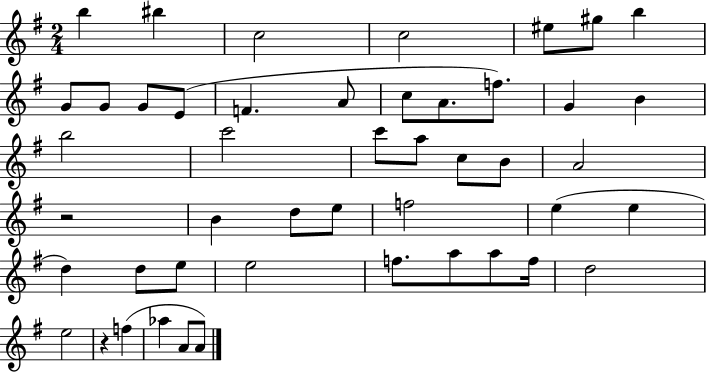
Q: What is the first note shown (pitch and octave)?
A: B5